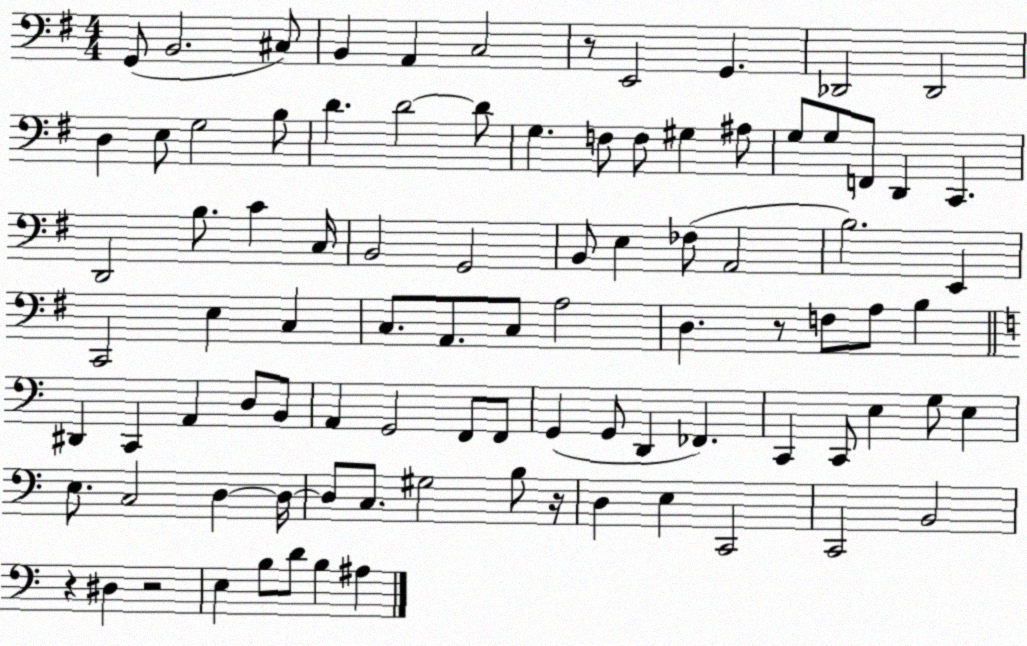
X:1
T:
M:4/4
L:1/8
K:G clef=bass
(G,, B,,6 ^C,) | B,,2 A,,2 C,4 | z E,,4 G,,3 | _D,,4 _D,,4 |
D,2 E, G,4 B, | D3 D4- D | G,3 =F, =F, ^G,2 ^A, | G, G, =F,, D,,2 C,,3 |
D,,4 B,3/2 C2 C,/2 | B,,4 G,,4 | B,, E,2 (_F, A,,4 | B,6) E,,2 |
C,,4 E,2 C,2 | C,3/2 A,,3/2 C, A,4 | D,3 z =F, A, B,2 ||
K:Am clef=bass
^D,,2 C,,2 A,,2 =D, B,, | A,,2 G,,4 F,, F,, | (G,,2 G,, D,,2 _F,,3) | C,,2 C,, E,2 G, E,2 |
E,3/2 C,4 D,2- D,/2- | D, C,3/2 ^G,4 B, z/2 | D,2 E,2 C,,4 | C,,4 B,,4 |
z2 ^D,2 z4 | E,2 B, D B,2 ^A,2 |]